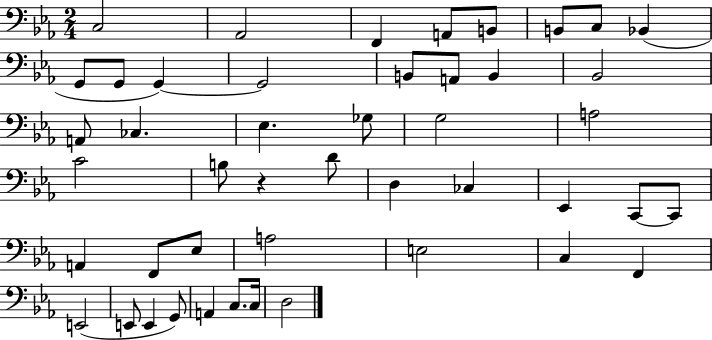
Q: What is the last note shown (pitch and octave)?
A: D3